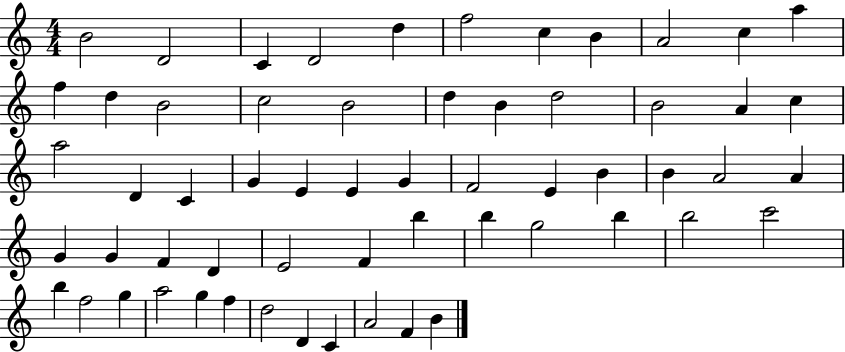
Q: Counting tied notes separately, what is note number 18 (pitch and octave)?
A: B4